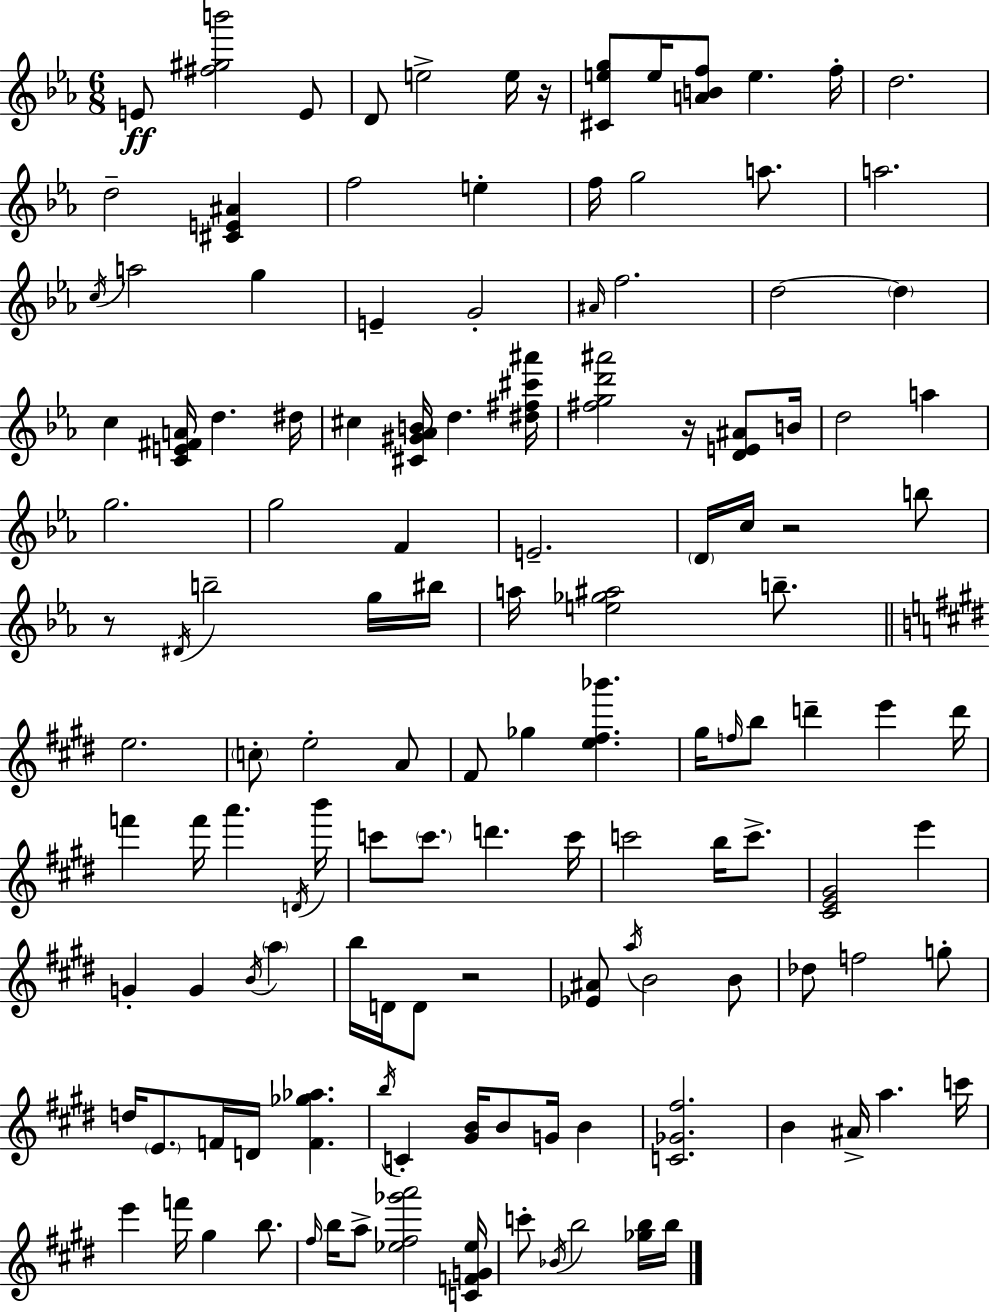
E4/e [F#5,G#5,B6]/h E4/e D4/e E5/h E5/s R/s [C#4,E5,G5]/e E5/s [A4,B4,F5]/e E5/q. F5/s D5/h. D5/h [C#4,E4,A#4]/q F5/h E5/q F5/s G5/h A5/e. A5/h. {C5/s} A5/h G5/q E4/q G4/h {A#4/s} F5/h. D5/h D5/q C5/q [C4,E4,F#4,A4]/s D5/q. D#5/s C#5/q [C#4,G#4,Ab4,B4]/s D5/q. [D#5,F#5,C#6,A#6]/s [F#5,G5,D6,A#6]/h R/s [D4,E4,A#4]/e B4/s D5/h A5/q G5/h. G5/h F4/q E4/h. D4/s C5/s R/h B5/e R/e {D#4/s} B5/h G5/s B#5/s A5/s [E5,Gb5,A#5]/h B5/e. E5/h. C5/e E5/h A4/e F#4/e Gb5/q [E5,F#5,Bb6]/q. G#5/s {F5/s} B5/e D6/q E6/q D6/s F6/q F6/s A6/q. {D4/s} B6/s C6/e C6/e. D6/q. C6/s C6/h B5/s C6/e. [C#4,E4,G#4]/h E6/q G4/q G4/q {B4/s} A5/q B5/s D4/s D4/e R/h [Eb4,A#4]/e {A5/s} B4/h B4/e Db5/e F5/h G5/e D5/s E4/e. F4/s D4/s [F4,Gb5,Ab5]/q. {B5/s} C4/q [G#4,B4]/s B4/e G4/s B4/q [C4,Gb4,F#5]/h. B4/q A#4/s A5/q. C6/s E6/q F6/s G#5/q B5/e. {F#5/s} B5/s A5/e [Eb5,F#5,Gb6,A6]/h [C4,F4,G4,Eb5]/s C6/e {Bb4/s} B5/h [Gb5,B5]/s B5/s